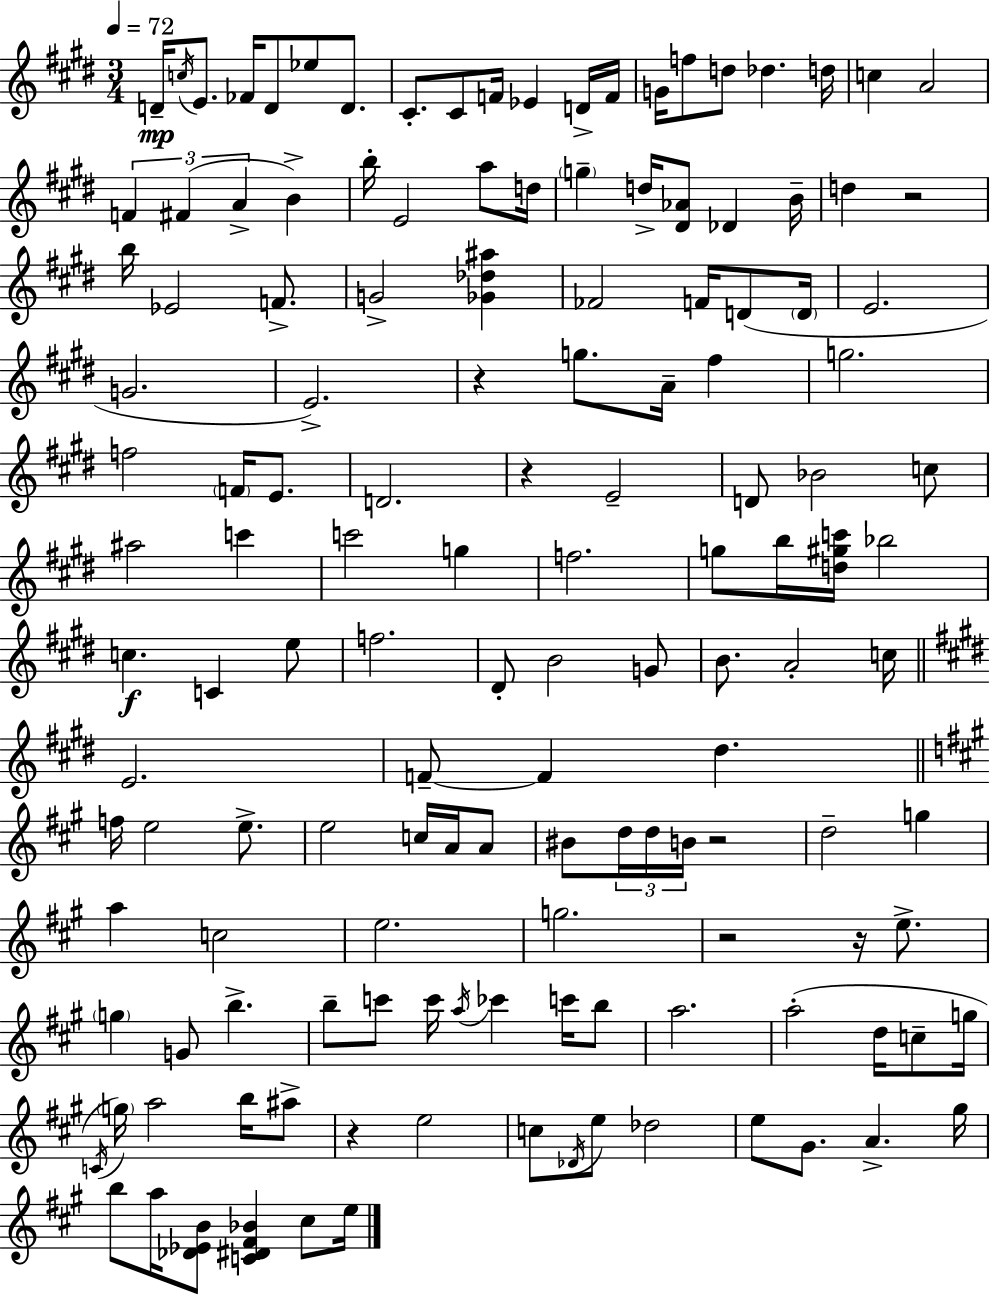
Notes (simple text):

D4/s {C5/s} E4/e. Fb4/s D4/e Eb5/e D4/e. C#4/e. C#4/e F4/s Eb4/q D4/s F4/s G4/s F5/e D5/e Db5/q. D5/s C5/q A4/h 3(F4/q F#4/q A4/q) B4/q B5/s E4/h A5/e D5/s G5/q D5/s [D#4,Ab4]/e Db4/q B4/s D5/q R/h B5/s Eb4/h F4/e. G4/h [Gb4,Db5,A#5]/q Fb4/h F4/s D4/e D4/s E4/h. G4/h. E4/h. R/q G5/e. A4/s F#5/q G5/h. F5/h F4/s E4/e. D4/h. R/q E4/h D4/e Bb4/h C5/e A#5/h C6/q C6/h G5/q F5/h. G5/e B5/s [D5,G#5,C6]/s Bb5/h C5/q. C4/q E5/e F5/h. D#4/e B4/h G4/e B4/e. A4/h C5/s E4/h. F4/e F4/q D#5/q. F5/s E5/h E5/e. E5/h C5/s A4/s A4/e B#4/e 3(D5/s D5/s B4/s) R/h D5/h G5/q A5/q C5/h E5/h. G5/h. R/h R/s E5/e. G5/q G4/e B5/q. B5/e C6/e C6/s {A5/s} Cb6/q C6/s B5/e A5/h. A5/h D5/s C5/e G5/s {C4/s} G5/s A5/h B5/s A#5/e R/q E5/h C5/e {Db4/s} E5/e Db5/h E5/e G#4/e. A4/q. G#5/s B5/e A5/s [Db4,Eb4,B4]/e [C4,D#4,F#4,Bb4]/q C#5/e E5/s